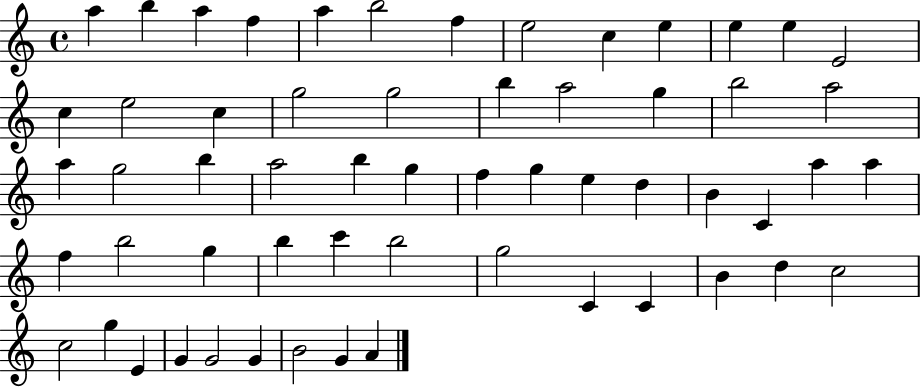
A5/q B5/q A5/q F5/q A5/q B5/h F5/q E5/h C5/q E5/q E5/q E5/q E4/h C5/q E5/h C5/q G5/h G5/h B5/q A5/h G5/q B5/h A5/h A5/q G5/h B5/q A5/h B5/q G5/q F5/q G5/q E5/q D5/q B4/q C4/q A5/q A5/q F5/q B5/h G5/q B5/q C6/q B5/h G5/h C4/q C4/q B4/q D5/q C5/h C5/h G5/q E4/q G4/q G4/h G4/q B4/h G4/q A4/q